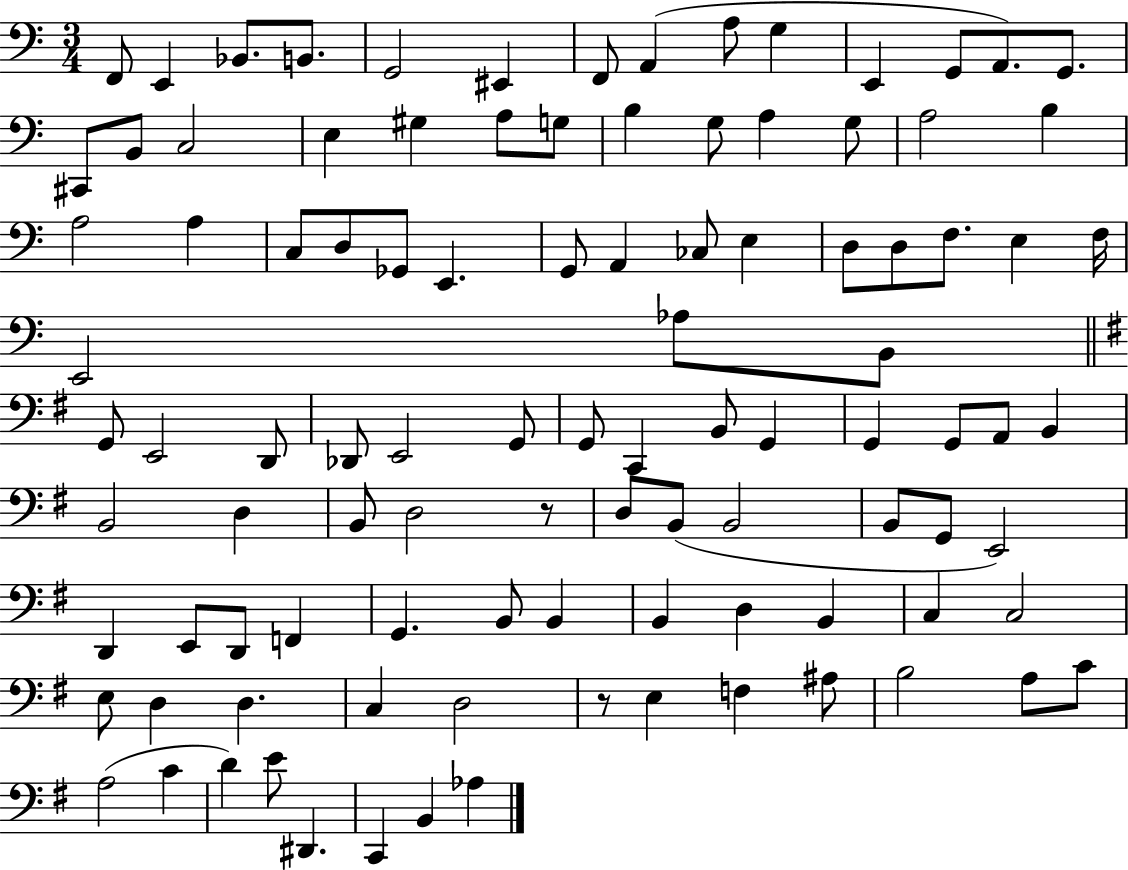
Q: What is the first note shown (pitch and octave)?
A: F2